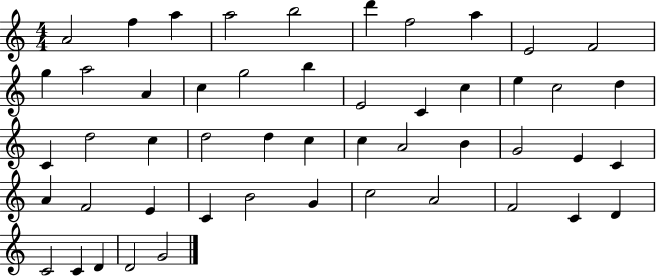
{
  \clef treble
  \numericTimeSignature
  \time 4/4
  \key c \major
  a'2 f''4 a''4 | a''2 b''2 | d'''4 f''2 a''4 | e'2 f'2 | \break g''4 a''2 a'4 | c''4 g''2 b''4 | e'2 c'4 c''4 | e''4 c''2 d''4 | \break c'4 d''2 c''4 | d''2 d''4 c''4 | c''4 a'2 b'4 | g'2 e'4 c'4 | \break a'4 f'2 e'4 | c'4 b'2 g'4 | c''2 a'2 | f'2 c'4 d'4 | \break c'2 c'4 d'4 | d'2 g'2 | \bar "|."
}